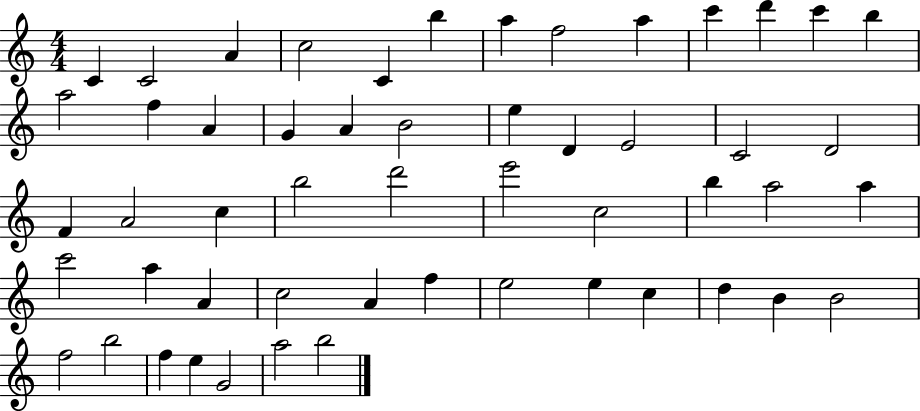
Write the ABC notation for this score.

X:1
T:
M:4/4
L:1/8
K:C
C2 C4 A2 | c4 C2 b2 | a2 f4 a2 | c'2 d'2 c'2 b2 |
a4 f2 A2 | G2 A2 B4 | e2 D2 E4 | C4 D4 |
F2 A4 c2 | b4 d'4 | e'4 c4 | b2 a4 a2 |
c'4 a2 A2 | c4 A2 f2 | e4 e2 c2 | d2 B2 B4 |
f4 b4 | f2 e2 G4 | a4 b4 |]